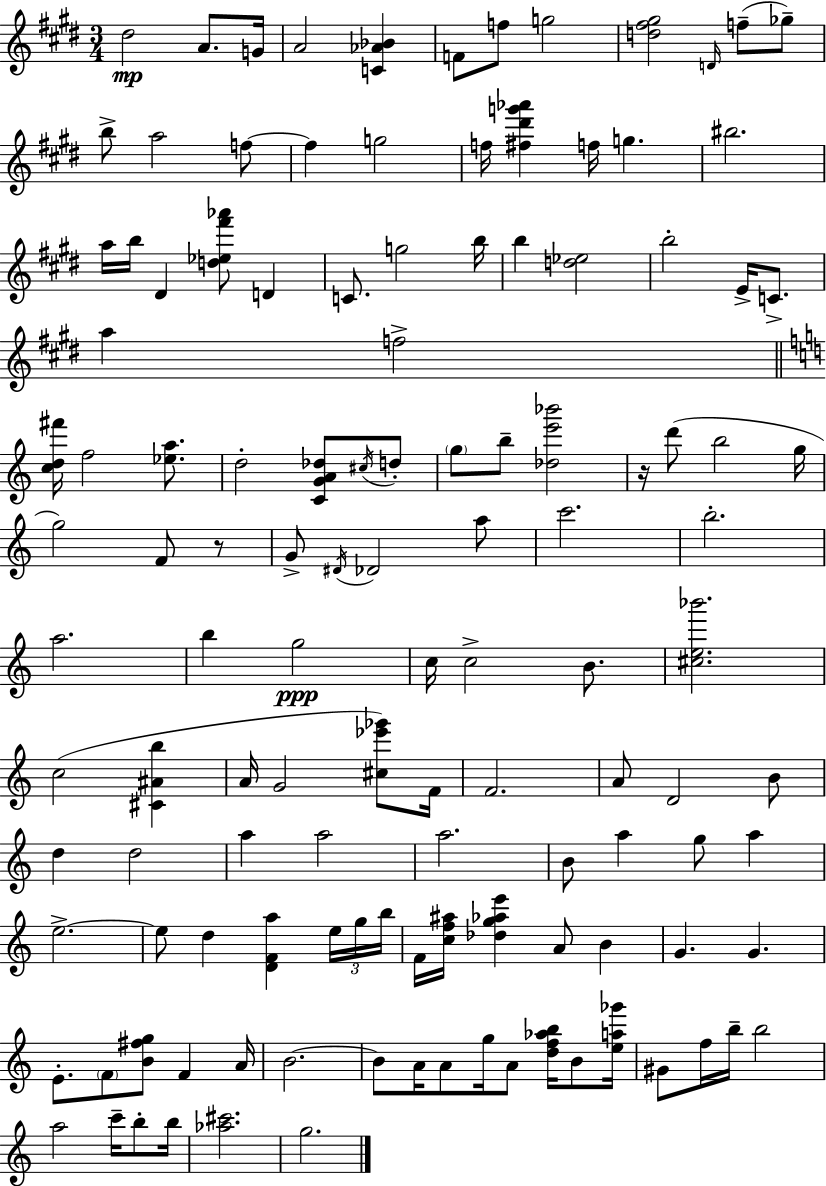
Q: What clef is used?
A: treble